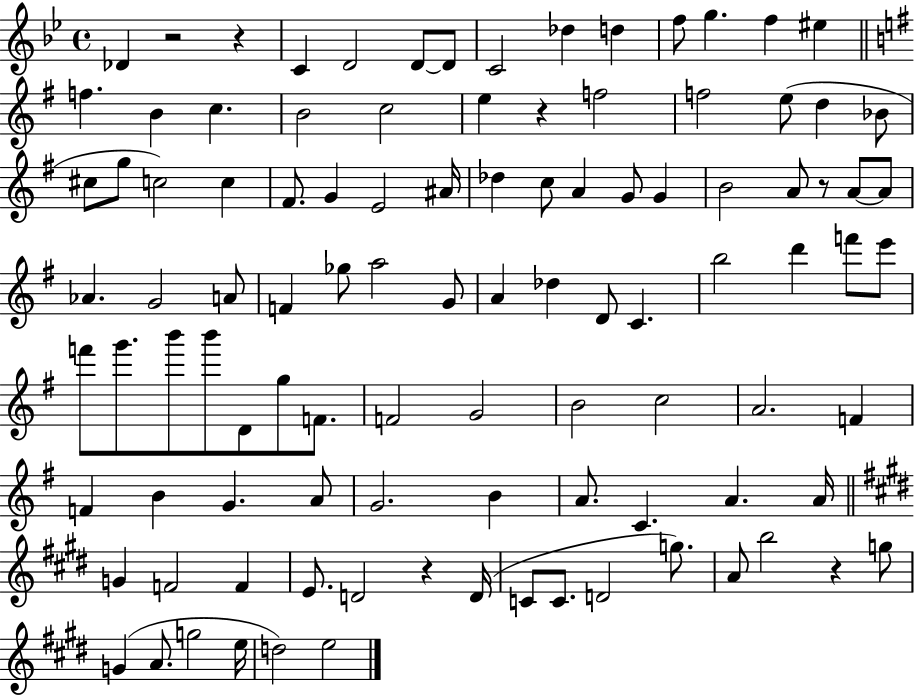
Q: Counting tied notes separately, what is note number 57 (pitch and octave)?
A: G6